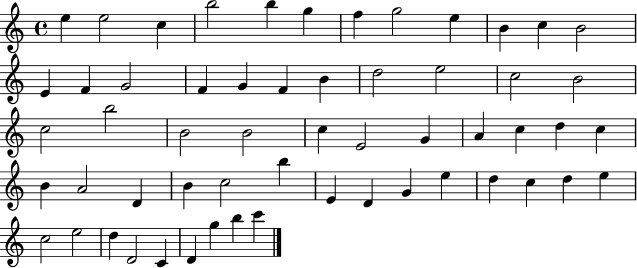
E5/q E5/h C5/q B5/h B5/q G5/q F5/q G5/h E5/q B4/q C5/q B4/h E4/q F4/q G4/h F4/q G4/q F4/q B4/q D5/h E5/h C5/h B4/h C5/h B5/h B4/h B4/h C5/q E4/h G4/q A4/q C5/q D5/q C5/q B4/q A4/h D4/q B4/q C5/h B5/q E4/q D4/q G4/q E5/q D5/q C5/q D5/q E5/q C5/h E5/h D5/q D4/h C4/q D4/q G5/q B5/q C6/q